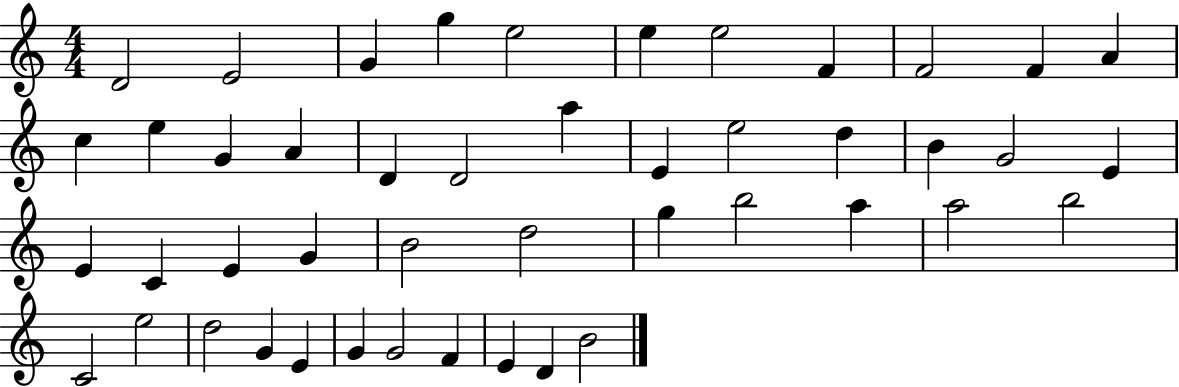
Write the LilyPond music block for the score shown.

{
  \clef treble
  \numericTimeSignature
  \time 4/4
  \key c \major
  d'2 e'2 | g'4 g''4 e''2 | e''4 e''2 f'4 | f'2 f'4 a'4 | \break c''4 e''4 g'4 a'4 | d'4 d'2 a''4 | e'4 e''2 d''4 | b'4 g'2 e'4 | \break e'4 c'4 e'4 g'4 | b'2 d''2 | g''4 b''2 a''4 | a''2 b''2 | \break c'2 e''2 | d''2 g'4 e'4 | g'4 g'2 f'4 | e'4 d'4 b'2 | \break \bar "|."
}